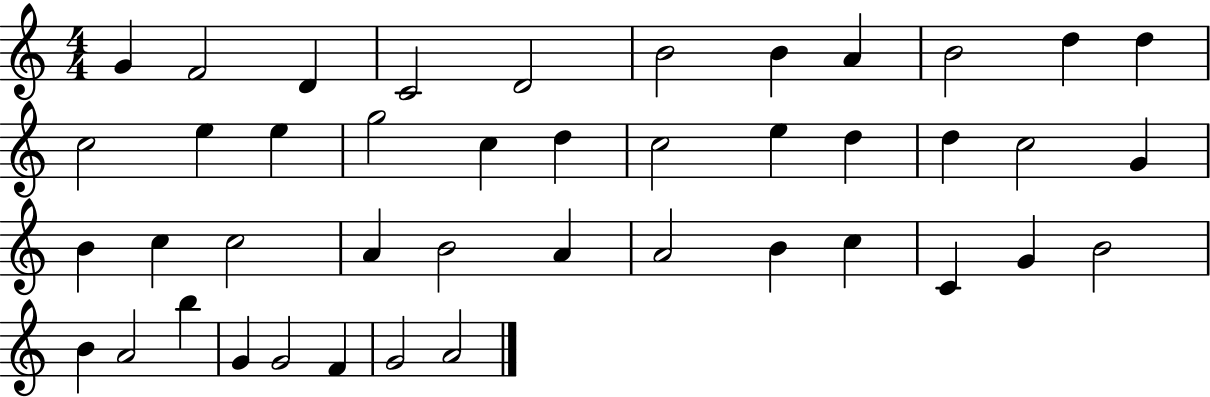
G4/q F4/h D4/q C4/h D4/h B4/h B4/q A4/q B4/h D5/q D5/q C5/h E5/q E5/q G5/h C5/q D5/q C5/h E5/q D5/q D5/q C5/h G4/q B4/q C5/q C5/h A4/q B4/h A4/q A4/h B4/q C5/q C4/q G4/q B4/h B4/q A4/h B5/q G4/q G4/h F4/q G4/h A4/h